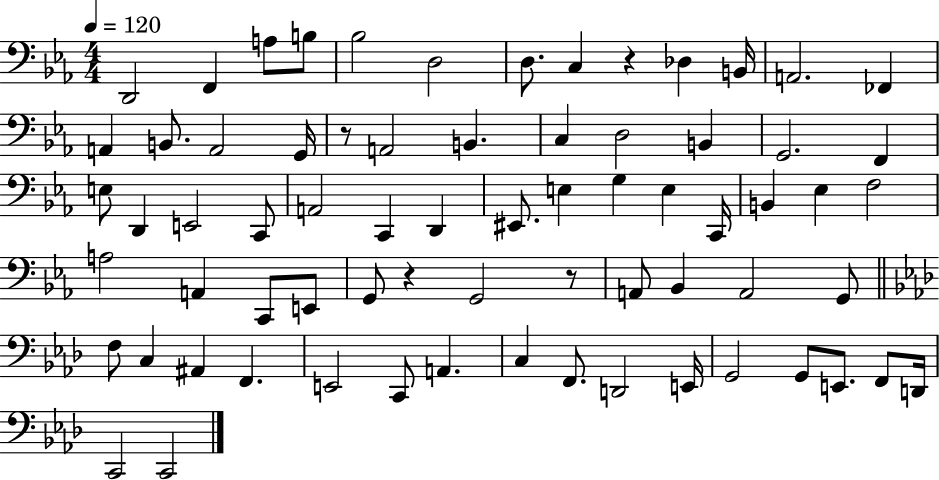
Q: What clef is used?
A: bass